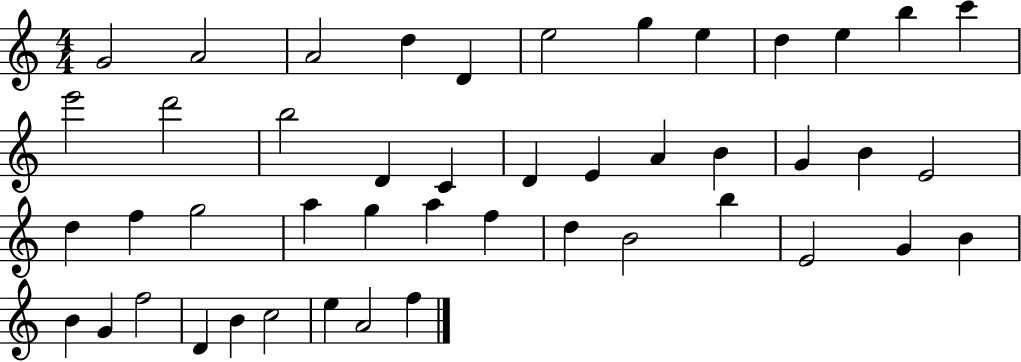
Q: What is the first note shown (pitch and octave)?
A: G4